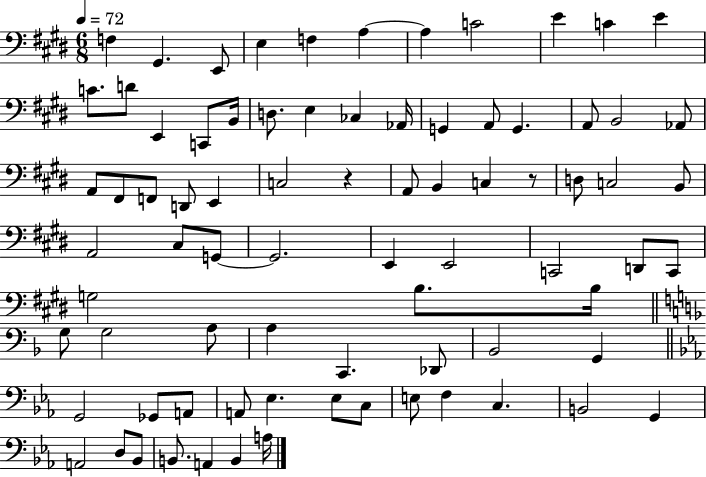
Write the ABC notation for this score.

X:1
T:
M:6/8
L:1/8
Q:1/4=72
K:E clef=bass
=F,2 G,,3 E,, | E,2 =F,2 A,2- | A,2 =C4 | E2 =C2 E2 |
=C3/2 =D E,,2 =C,, B,,/2 | =D,3/2 E,2 _C,2 _A,,/2 | =G,,2 A,, =G,,3 | A,, B,,4 _A,, |
A,, F,, =F,, =D,, E,,2 | =C,4 z2 | A,, B,,2 =C,2 z | =D, =C,4 B,, |
A,,4 C, =G,,- | =G,,6 | E,,2 E,,4 | =C,,4 =D,, =C,, |
=G,4 B,3/2 B,/2 ||
K:F clef=bass
G, G,4 A, | A,2 C,,3 _D,, | B,,4 G,,2 ||
K:Eb clef=bass
G,,4 _G,, =A,, | =A,, E,3 E, C, | =E, F,2 C,3 | =B,,4 G,,2 |
=A,,4 D, B,, | =B,,3/2 =A,,2 =B,,2 =A,/2 |]